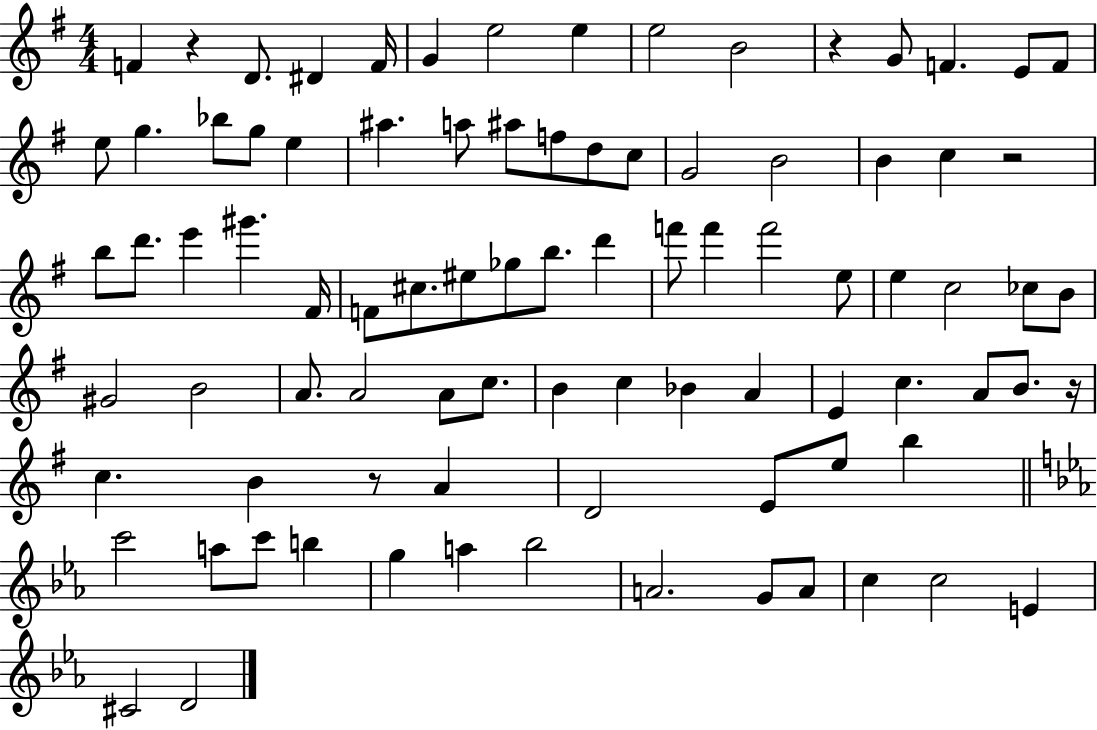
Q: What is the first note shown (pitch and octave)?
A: F4